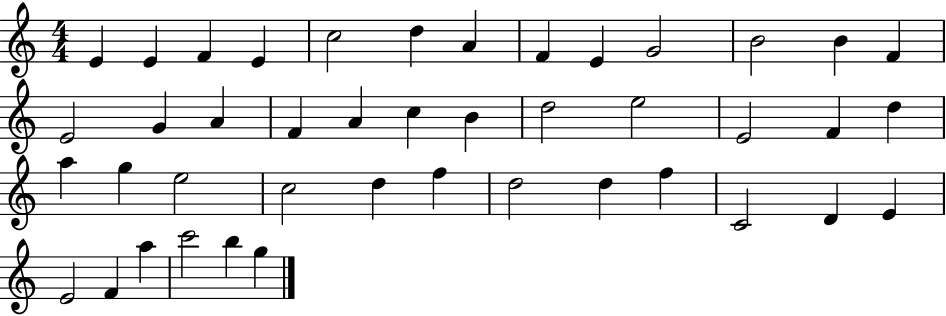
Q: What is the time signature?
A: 4/4